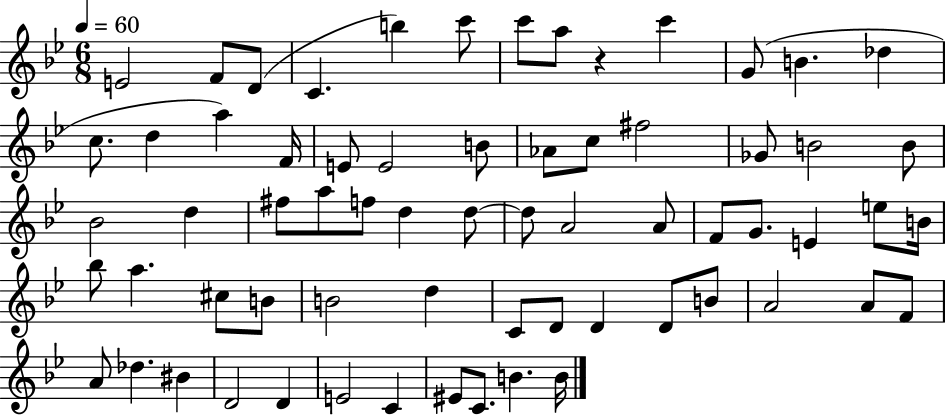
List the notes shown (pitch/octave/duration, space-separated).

E4/h F4/e D4/e C4/q. B5/q C6/e C6/e A5/e R/q C6/q G4/e B4/q. Db5/q C5/e. D5/q A5/q F4/s E4/e E4/h B4/e Ab4/e C5/e F#5/h Gb4/e B4/h B4/e Bb4/h D5/q F#5/e A5/e F5/e D5/q D5/e D5/e A4/h A4/e F4/e G4/e. E4/q E5/e B4/s Bb5/e A5/q. C#5/e B4/e B4/h D5/q C4/e D4/e D4/q D4/e B4/e A4/h A4/e F4/e A4/e Db5/q. B#4/q D4/h D4/q E4/h C4/q E#4/e C4/e. B4/q. B4/s